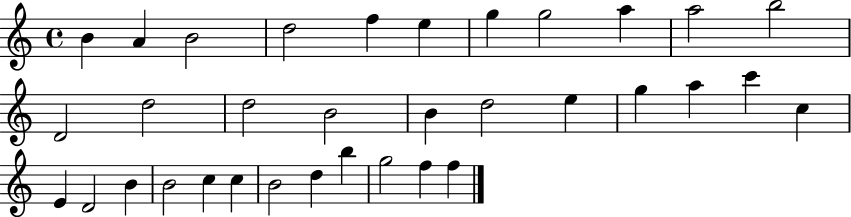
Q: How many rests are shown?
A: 0